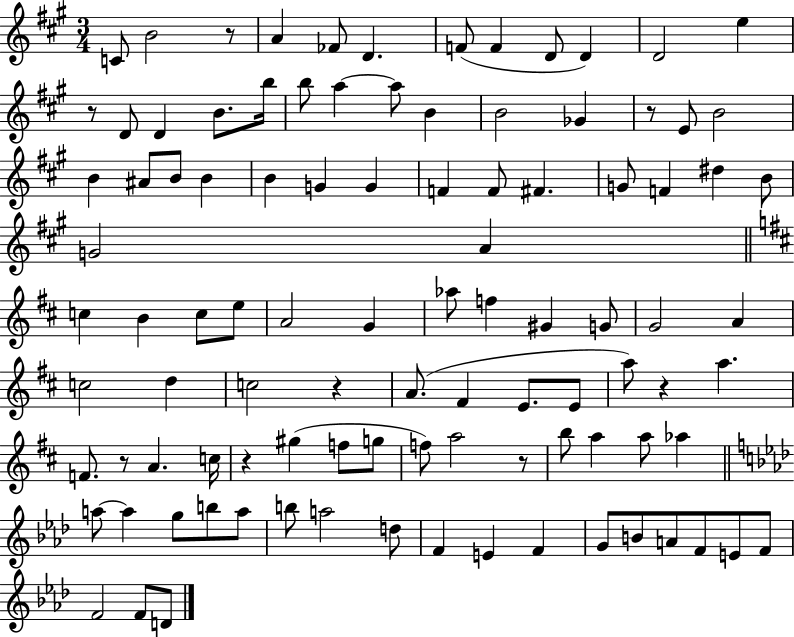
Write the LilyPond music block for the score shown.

{
  \clef treble
  \numericTimeSignature
  \time 3/4
  \key a \major
  c'8 b'2 r8 | a'4 fes'8 d'4. | f'8( f'4 d'8 d'4) | d'2 e''4 | \break r8 d'8 d'4 b'8. b''16 | b''8 a''4~ a''8 b'4 | b'2 ges'4 | r8 e'8 b'2 | \break b'4 ais'8 b'8 b'4 | b'4 g'4 g'4 | f'4 f'8 fis'4. | g'8 f'4 dis''4 b'8 | \break g'2 a'4 | \bar "||" \break \key d \major c''4 b'4 c''8 e''8 | a'2 g'4 | aes''8 f''4 gis'4 g'8 | g'2 a'4 | \break c''2 d''4 | c''2 r4 | a'8.( fis'4 e'8. e'8 | a''8) r4 a''4. | \break f'8. r8 a'4. c''16 | r4 gis''4( f''8 g''8 | f''8) a''2 r8 | b''8 a''4 a''8 aes''4 | \break \bar "||" \break \key aes \major a''8~ a''4 g''8 b''8 a''8 | b''8 a''2 d''8 | f'4 e'4 f'4 | g'8 b'8 a'8 f'8 e'8 f'8 | \break f'2 f'8 d'8 | \bar "|."
}